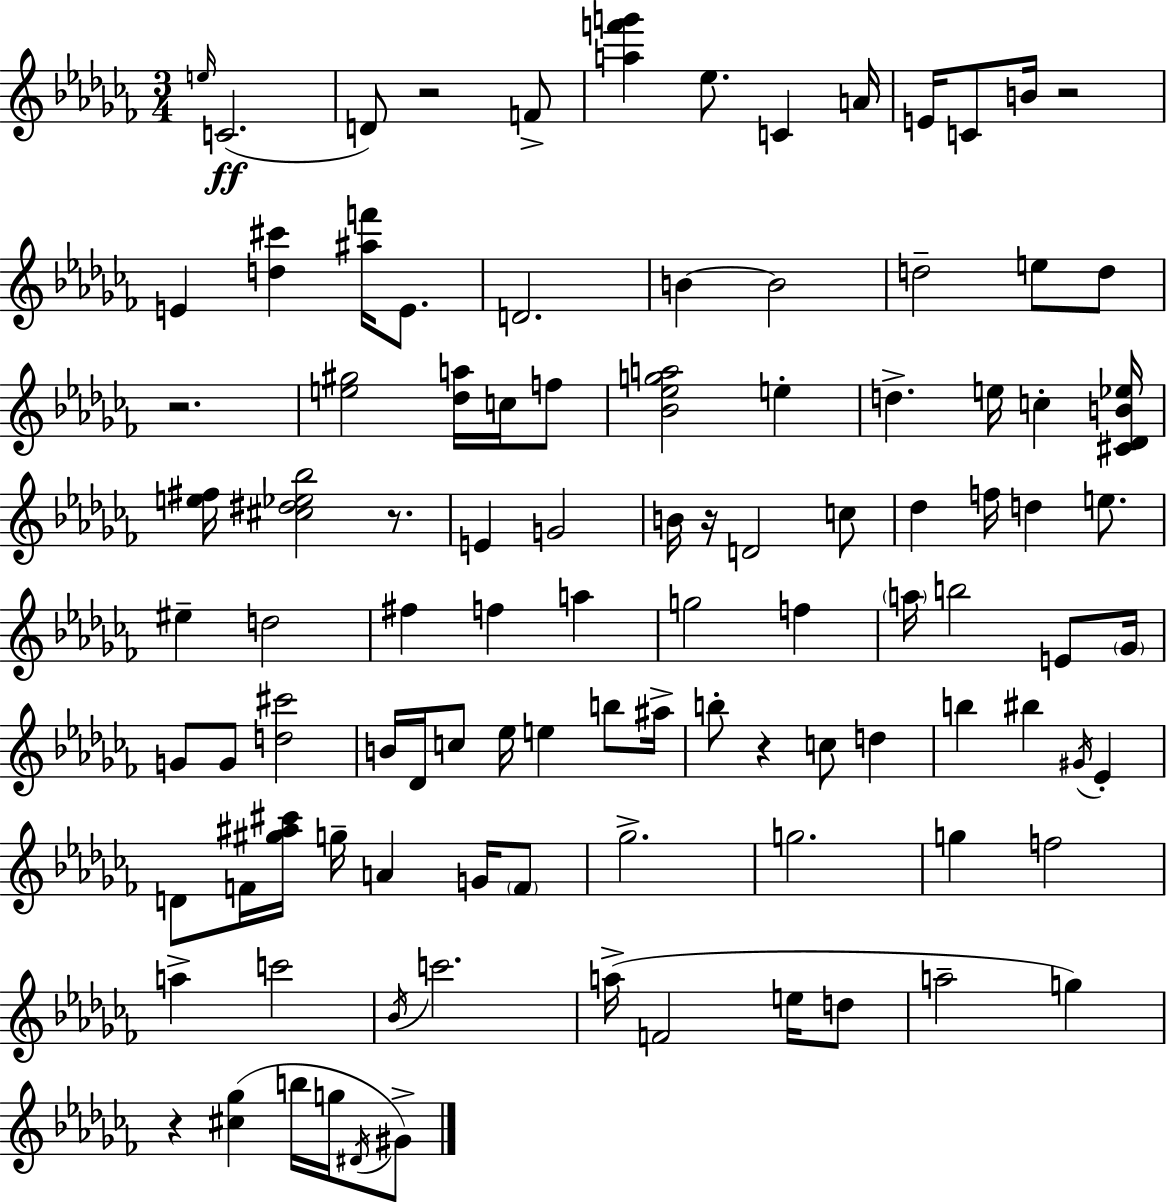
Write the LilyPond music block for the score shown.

{
  \clef treble
  \numericTimeSignature
  \time 3/4
  \key aes \minor
  \grace { e''16 }(\ff c'2. | d'8) r2 f'8-> | <a'' f''' g'''>4 ees''8. c'4 a'16 | e'16 c'8 b'16 r2 | \break e'4 <d'' cis'''>4 <ais'' f'''>16 e'8. | d'2. | b'4~ b'2 | d''2-- e''8 d''8 | \break r2. | <e'' gis''>2 <des'' a''>16 c''16 f''8 | <bes' ees'' g'' a''>2 e''4-. | d''4.-> e''16 c''4-. <cis' des' b' ees''>16 | \break <e'' fis''>16 <cis'' dis'' ees'' bes''>2 r8. | e'4 g'2 | b'16 r16 d'2 c''8 | des''4 f''16 d''4 e''8. | \break eis''4-- d''2 | fis''4 f''4 a''4 | g''2 f''4 | \parenthesize a''16 b''2 e'8 \parenthesize ges'16 | \break g'8 g'8 <d'' cis'''>2 | b'16 des'16 c''8 ees''16 e''4 b''8 ais''16-> | b''8-. r4 c''8 d''4 | b''4 bis''4 \acciaccatura { gis'16 } ees'4-. | \break d'8 f'16 <gis'' ais'' cis'''>16 g''16-- a'4 g'16 \parenthesize f'8 | ges''2.-> | g''2. | g''4 f''2 | \break a''4-> c'''2 | \acciaccatura { bes'16 } c'''2. | a''16->( f'2 e''16 d''8 | a''2-- g''4) | \break r4 <cis'' ges''>4( b''16 g''16 \acciaccatura { dis'16 } gis'8->) | \bar "|."
}